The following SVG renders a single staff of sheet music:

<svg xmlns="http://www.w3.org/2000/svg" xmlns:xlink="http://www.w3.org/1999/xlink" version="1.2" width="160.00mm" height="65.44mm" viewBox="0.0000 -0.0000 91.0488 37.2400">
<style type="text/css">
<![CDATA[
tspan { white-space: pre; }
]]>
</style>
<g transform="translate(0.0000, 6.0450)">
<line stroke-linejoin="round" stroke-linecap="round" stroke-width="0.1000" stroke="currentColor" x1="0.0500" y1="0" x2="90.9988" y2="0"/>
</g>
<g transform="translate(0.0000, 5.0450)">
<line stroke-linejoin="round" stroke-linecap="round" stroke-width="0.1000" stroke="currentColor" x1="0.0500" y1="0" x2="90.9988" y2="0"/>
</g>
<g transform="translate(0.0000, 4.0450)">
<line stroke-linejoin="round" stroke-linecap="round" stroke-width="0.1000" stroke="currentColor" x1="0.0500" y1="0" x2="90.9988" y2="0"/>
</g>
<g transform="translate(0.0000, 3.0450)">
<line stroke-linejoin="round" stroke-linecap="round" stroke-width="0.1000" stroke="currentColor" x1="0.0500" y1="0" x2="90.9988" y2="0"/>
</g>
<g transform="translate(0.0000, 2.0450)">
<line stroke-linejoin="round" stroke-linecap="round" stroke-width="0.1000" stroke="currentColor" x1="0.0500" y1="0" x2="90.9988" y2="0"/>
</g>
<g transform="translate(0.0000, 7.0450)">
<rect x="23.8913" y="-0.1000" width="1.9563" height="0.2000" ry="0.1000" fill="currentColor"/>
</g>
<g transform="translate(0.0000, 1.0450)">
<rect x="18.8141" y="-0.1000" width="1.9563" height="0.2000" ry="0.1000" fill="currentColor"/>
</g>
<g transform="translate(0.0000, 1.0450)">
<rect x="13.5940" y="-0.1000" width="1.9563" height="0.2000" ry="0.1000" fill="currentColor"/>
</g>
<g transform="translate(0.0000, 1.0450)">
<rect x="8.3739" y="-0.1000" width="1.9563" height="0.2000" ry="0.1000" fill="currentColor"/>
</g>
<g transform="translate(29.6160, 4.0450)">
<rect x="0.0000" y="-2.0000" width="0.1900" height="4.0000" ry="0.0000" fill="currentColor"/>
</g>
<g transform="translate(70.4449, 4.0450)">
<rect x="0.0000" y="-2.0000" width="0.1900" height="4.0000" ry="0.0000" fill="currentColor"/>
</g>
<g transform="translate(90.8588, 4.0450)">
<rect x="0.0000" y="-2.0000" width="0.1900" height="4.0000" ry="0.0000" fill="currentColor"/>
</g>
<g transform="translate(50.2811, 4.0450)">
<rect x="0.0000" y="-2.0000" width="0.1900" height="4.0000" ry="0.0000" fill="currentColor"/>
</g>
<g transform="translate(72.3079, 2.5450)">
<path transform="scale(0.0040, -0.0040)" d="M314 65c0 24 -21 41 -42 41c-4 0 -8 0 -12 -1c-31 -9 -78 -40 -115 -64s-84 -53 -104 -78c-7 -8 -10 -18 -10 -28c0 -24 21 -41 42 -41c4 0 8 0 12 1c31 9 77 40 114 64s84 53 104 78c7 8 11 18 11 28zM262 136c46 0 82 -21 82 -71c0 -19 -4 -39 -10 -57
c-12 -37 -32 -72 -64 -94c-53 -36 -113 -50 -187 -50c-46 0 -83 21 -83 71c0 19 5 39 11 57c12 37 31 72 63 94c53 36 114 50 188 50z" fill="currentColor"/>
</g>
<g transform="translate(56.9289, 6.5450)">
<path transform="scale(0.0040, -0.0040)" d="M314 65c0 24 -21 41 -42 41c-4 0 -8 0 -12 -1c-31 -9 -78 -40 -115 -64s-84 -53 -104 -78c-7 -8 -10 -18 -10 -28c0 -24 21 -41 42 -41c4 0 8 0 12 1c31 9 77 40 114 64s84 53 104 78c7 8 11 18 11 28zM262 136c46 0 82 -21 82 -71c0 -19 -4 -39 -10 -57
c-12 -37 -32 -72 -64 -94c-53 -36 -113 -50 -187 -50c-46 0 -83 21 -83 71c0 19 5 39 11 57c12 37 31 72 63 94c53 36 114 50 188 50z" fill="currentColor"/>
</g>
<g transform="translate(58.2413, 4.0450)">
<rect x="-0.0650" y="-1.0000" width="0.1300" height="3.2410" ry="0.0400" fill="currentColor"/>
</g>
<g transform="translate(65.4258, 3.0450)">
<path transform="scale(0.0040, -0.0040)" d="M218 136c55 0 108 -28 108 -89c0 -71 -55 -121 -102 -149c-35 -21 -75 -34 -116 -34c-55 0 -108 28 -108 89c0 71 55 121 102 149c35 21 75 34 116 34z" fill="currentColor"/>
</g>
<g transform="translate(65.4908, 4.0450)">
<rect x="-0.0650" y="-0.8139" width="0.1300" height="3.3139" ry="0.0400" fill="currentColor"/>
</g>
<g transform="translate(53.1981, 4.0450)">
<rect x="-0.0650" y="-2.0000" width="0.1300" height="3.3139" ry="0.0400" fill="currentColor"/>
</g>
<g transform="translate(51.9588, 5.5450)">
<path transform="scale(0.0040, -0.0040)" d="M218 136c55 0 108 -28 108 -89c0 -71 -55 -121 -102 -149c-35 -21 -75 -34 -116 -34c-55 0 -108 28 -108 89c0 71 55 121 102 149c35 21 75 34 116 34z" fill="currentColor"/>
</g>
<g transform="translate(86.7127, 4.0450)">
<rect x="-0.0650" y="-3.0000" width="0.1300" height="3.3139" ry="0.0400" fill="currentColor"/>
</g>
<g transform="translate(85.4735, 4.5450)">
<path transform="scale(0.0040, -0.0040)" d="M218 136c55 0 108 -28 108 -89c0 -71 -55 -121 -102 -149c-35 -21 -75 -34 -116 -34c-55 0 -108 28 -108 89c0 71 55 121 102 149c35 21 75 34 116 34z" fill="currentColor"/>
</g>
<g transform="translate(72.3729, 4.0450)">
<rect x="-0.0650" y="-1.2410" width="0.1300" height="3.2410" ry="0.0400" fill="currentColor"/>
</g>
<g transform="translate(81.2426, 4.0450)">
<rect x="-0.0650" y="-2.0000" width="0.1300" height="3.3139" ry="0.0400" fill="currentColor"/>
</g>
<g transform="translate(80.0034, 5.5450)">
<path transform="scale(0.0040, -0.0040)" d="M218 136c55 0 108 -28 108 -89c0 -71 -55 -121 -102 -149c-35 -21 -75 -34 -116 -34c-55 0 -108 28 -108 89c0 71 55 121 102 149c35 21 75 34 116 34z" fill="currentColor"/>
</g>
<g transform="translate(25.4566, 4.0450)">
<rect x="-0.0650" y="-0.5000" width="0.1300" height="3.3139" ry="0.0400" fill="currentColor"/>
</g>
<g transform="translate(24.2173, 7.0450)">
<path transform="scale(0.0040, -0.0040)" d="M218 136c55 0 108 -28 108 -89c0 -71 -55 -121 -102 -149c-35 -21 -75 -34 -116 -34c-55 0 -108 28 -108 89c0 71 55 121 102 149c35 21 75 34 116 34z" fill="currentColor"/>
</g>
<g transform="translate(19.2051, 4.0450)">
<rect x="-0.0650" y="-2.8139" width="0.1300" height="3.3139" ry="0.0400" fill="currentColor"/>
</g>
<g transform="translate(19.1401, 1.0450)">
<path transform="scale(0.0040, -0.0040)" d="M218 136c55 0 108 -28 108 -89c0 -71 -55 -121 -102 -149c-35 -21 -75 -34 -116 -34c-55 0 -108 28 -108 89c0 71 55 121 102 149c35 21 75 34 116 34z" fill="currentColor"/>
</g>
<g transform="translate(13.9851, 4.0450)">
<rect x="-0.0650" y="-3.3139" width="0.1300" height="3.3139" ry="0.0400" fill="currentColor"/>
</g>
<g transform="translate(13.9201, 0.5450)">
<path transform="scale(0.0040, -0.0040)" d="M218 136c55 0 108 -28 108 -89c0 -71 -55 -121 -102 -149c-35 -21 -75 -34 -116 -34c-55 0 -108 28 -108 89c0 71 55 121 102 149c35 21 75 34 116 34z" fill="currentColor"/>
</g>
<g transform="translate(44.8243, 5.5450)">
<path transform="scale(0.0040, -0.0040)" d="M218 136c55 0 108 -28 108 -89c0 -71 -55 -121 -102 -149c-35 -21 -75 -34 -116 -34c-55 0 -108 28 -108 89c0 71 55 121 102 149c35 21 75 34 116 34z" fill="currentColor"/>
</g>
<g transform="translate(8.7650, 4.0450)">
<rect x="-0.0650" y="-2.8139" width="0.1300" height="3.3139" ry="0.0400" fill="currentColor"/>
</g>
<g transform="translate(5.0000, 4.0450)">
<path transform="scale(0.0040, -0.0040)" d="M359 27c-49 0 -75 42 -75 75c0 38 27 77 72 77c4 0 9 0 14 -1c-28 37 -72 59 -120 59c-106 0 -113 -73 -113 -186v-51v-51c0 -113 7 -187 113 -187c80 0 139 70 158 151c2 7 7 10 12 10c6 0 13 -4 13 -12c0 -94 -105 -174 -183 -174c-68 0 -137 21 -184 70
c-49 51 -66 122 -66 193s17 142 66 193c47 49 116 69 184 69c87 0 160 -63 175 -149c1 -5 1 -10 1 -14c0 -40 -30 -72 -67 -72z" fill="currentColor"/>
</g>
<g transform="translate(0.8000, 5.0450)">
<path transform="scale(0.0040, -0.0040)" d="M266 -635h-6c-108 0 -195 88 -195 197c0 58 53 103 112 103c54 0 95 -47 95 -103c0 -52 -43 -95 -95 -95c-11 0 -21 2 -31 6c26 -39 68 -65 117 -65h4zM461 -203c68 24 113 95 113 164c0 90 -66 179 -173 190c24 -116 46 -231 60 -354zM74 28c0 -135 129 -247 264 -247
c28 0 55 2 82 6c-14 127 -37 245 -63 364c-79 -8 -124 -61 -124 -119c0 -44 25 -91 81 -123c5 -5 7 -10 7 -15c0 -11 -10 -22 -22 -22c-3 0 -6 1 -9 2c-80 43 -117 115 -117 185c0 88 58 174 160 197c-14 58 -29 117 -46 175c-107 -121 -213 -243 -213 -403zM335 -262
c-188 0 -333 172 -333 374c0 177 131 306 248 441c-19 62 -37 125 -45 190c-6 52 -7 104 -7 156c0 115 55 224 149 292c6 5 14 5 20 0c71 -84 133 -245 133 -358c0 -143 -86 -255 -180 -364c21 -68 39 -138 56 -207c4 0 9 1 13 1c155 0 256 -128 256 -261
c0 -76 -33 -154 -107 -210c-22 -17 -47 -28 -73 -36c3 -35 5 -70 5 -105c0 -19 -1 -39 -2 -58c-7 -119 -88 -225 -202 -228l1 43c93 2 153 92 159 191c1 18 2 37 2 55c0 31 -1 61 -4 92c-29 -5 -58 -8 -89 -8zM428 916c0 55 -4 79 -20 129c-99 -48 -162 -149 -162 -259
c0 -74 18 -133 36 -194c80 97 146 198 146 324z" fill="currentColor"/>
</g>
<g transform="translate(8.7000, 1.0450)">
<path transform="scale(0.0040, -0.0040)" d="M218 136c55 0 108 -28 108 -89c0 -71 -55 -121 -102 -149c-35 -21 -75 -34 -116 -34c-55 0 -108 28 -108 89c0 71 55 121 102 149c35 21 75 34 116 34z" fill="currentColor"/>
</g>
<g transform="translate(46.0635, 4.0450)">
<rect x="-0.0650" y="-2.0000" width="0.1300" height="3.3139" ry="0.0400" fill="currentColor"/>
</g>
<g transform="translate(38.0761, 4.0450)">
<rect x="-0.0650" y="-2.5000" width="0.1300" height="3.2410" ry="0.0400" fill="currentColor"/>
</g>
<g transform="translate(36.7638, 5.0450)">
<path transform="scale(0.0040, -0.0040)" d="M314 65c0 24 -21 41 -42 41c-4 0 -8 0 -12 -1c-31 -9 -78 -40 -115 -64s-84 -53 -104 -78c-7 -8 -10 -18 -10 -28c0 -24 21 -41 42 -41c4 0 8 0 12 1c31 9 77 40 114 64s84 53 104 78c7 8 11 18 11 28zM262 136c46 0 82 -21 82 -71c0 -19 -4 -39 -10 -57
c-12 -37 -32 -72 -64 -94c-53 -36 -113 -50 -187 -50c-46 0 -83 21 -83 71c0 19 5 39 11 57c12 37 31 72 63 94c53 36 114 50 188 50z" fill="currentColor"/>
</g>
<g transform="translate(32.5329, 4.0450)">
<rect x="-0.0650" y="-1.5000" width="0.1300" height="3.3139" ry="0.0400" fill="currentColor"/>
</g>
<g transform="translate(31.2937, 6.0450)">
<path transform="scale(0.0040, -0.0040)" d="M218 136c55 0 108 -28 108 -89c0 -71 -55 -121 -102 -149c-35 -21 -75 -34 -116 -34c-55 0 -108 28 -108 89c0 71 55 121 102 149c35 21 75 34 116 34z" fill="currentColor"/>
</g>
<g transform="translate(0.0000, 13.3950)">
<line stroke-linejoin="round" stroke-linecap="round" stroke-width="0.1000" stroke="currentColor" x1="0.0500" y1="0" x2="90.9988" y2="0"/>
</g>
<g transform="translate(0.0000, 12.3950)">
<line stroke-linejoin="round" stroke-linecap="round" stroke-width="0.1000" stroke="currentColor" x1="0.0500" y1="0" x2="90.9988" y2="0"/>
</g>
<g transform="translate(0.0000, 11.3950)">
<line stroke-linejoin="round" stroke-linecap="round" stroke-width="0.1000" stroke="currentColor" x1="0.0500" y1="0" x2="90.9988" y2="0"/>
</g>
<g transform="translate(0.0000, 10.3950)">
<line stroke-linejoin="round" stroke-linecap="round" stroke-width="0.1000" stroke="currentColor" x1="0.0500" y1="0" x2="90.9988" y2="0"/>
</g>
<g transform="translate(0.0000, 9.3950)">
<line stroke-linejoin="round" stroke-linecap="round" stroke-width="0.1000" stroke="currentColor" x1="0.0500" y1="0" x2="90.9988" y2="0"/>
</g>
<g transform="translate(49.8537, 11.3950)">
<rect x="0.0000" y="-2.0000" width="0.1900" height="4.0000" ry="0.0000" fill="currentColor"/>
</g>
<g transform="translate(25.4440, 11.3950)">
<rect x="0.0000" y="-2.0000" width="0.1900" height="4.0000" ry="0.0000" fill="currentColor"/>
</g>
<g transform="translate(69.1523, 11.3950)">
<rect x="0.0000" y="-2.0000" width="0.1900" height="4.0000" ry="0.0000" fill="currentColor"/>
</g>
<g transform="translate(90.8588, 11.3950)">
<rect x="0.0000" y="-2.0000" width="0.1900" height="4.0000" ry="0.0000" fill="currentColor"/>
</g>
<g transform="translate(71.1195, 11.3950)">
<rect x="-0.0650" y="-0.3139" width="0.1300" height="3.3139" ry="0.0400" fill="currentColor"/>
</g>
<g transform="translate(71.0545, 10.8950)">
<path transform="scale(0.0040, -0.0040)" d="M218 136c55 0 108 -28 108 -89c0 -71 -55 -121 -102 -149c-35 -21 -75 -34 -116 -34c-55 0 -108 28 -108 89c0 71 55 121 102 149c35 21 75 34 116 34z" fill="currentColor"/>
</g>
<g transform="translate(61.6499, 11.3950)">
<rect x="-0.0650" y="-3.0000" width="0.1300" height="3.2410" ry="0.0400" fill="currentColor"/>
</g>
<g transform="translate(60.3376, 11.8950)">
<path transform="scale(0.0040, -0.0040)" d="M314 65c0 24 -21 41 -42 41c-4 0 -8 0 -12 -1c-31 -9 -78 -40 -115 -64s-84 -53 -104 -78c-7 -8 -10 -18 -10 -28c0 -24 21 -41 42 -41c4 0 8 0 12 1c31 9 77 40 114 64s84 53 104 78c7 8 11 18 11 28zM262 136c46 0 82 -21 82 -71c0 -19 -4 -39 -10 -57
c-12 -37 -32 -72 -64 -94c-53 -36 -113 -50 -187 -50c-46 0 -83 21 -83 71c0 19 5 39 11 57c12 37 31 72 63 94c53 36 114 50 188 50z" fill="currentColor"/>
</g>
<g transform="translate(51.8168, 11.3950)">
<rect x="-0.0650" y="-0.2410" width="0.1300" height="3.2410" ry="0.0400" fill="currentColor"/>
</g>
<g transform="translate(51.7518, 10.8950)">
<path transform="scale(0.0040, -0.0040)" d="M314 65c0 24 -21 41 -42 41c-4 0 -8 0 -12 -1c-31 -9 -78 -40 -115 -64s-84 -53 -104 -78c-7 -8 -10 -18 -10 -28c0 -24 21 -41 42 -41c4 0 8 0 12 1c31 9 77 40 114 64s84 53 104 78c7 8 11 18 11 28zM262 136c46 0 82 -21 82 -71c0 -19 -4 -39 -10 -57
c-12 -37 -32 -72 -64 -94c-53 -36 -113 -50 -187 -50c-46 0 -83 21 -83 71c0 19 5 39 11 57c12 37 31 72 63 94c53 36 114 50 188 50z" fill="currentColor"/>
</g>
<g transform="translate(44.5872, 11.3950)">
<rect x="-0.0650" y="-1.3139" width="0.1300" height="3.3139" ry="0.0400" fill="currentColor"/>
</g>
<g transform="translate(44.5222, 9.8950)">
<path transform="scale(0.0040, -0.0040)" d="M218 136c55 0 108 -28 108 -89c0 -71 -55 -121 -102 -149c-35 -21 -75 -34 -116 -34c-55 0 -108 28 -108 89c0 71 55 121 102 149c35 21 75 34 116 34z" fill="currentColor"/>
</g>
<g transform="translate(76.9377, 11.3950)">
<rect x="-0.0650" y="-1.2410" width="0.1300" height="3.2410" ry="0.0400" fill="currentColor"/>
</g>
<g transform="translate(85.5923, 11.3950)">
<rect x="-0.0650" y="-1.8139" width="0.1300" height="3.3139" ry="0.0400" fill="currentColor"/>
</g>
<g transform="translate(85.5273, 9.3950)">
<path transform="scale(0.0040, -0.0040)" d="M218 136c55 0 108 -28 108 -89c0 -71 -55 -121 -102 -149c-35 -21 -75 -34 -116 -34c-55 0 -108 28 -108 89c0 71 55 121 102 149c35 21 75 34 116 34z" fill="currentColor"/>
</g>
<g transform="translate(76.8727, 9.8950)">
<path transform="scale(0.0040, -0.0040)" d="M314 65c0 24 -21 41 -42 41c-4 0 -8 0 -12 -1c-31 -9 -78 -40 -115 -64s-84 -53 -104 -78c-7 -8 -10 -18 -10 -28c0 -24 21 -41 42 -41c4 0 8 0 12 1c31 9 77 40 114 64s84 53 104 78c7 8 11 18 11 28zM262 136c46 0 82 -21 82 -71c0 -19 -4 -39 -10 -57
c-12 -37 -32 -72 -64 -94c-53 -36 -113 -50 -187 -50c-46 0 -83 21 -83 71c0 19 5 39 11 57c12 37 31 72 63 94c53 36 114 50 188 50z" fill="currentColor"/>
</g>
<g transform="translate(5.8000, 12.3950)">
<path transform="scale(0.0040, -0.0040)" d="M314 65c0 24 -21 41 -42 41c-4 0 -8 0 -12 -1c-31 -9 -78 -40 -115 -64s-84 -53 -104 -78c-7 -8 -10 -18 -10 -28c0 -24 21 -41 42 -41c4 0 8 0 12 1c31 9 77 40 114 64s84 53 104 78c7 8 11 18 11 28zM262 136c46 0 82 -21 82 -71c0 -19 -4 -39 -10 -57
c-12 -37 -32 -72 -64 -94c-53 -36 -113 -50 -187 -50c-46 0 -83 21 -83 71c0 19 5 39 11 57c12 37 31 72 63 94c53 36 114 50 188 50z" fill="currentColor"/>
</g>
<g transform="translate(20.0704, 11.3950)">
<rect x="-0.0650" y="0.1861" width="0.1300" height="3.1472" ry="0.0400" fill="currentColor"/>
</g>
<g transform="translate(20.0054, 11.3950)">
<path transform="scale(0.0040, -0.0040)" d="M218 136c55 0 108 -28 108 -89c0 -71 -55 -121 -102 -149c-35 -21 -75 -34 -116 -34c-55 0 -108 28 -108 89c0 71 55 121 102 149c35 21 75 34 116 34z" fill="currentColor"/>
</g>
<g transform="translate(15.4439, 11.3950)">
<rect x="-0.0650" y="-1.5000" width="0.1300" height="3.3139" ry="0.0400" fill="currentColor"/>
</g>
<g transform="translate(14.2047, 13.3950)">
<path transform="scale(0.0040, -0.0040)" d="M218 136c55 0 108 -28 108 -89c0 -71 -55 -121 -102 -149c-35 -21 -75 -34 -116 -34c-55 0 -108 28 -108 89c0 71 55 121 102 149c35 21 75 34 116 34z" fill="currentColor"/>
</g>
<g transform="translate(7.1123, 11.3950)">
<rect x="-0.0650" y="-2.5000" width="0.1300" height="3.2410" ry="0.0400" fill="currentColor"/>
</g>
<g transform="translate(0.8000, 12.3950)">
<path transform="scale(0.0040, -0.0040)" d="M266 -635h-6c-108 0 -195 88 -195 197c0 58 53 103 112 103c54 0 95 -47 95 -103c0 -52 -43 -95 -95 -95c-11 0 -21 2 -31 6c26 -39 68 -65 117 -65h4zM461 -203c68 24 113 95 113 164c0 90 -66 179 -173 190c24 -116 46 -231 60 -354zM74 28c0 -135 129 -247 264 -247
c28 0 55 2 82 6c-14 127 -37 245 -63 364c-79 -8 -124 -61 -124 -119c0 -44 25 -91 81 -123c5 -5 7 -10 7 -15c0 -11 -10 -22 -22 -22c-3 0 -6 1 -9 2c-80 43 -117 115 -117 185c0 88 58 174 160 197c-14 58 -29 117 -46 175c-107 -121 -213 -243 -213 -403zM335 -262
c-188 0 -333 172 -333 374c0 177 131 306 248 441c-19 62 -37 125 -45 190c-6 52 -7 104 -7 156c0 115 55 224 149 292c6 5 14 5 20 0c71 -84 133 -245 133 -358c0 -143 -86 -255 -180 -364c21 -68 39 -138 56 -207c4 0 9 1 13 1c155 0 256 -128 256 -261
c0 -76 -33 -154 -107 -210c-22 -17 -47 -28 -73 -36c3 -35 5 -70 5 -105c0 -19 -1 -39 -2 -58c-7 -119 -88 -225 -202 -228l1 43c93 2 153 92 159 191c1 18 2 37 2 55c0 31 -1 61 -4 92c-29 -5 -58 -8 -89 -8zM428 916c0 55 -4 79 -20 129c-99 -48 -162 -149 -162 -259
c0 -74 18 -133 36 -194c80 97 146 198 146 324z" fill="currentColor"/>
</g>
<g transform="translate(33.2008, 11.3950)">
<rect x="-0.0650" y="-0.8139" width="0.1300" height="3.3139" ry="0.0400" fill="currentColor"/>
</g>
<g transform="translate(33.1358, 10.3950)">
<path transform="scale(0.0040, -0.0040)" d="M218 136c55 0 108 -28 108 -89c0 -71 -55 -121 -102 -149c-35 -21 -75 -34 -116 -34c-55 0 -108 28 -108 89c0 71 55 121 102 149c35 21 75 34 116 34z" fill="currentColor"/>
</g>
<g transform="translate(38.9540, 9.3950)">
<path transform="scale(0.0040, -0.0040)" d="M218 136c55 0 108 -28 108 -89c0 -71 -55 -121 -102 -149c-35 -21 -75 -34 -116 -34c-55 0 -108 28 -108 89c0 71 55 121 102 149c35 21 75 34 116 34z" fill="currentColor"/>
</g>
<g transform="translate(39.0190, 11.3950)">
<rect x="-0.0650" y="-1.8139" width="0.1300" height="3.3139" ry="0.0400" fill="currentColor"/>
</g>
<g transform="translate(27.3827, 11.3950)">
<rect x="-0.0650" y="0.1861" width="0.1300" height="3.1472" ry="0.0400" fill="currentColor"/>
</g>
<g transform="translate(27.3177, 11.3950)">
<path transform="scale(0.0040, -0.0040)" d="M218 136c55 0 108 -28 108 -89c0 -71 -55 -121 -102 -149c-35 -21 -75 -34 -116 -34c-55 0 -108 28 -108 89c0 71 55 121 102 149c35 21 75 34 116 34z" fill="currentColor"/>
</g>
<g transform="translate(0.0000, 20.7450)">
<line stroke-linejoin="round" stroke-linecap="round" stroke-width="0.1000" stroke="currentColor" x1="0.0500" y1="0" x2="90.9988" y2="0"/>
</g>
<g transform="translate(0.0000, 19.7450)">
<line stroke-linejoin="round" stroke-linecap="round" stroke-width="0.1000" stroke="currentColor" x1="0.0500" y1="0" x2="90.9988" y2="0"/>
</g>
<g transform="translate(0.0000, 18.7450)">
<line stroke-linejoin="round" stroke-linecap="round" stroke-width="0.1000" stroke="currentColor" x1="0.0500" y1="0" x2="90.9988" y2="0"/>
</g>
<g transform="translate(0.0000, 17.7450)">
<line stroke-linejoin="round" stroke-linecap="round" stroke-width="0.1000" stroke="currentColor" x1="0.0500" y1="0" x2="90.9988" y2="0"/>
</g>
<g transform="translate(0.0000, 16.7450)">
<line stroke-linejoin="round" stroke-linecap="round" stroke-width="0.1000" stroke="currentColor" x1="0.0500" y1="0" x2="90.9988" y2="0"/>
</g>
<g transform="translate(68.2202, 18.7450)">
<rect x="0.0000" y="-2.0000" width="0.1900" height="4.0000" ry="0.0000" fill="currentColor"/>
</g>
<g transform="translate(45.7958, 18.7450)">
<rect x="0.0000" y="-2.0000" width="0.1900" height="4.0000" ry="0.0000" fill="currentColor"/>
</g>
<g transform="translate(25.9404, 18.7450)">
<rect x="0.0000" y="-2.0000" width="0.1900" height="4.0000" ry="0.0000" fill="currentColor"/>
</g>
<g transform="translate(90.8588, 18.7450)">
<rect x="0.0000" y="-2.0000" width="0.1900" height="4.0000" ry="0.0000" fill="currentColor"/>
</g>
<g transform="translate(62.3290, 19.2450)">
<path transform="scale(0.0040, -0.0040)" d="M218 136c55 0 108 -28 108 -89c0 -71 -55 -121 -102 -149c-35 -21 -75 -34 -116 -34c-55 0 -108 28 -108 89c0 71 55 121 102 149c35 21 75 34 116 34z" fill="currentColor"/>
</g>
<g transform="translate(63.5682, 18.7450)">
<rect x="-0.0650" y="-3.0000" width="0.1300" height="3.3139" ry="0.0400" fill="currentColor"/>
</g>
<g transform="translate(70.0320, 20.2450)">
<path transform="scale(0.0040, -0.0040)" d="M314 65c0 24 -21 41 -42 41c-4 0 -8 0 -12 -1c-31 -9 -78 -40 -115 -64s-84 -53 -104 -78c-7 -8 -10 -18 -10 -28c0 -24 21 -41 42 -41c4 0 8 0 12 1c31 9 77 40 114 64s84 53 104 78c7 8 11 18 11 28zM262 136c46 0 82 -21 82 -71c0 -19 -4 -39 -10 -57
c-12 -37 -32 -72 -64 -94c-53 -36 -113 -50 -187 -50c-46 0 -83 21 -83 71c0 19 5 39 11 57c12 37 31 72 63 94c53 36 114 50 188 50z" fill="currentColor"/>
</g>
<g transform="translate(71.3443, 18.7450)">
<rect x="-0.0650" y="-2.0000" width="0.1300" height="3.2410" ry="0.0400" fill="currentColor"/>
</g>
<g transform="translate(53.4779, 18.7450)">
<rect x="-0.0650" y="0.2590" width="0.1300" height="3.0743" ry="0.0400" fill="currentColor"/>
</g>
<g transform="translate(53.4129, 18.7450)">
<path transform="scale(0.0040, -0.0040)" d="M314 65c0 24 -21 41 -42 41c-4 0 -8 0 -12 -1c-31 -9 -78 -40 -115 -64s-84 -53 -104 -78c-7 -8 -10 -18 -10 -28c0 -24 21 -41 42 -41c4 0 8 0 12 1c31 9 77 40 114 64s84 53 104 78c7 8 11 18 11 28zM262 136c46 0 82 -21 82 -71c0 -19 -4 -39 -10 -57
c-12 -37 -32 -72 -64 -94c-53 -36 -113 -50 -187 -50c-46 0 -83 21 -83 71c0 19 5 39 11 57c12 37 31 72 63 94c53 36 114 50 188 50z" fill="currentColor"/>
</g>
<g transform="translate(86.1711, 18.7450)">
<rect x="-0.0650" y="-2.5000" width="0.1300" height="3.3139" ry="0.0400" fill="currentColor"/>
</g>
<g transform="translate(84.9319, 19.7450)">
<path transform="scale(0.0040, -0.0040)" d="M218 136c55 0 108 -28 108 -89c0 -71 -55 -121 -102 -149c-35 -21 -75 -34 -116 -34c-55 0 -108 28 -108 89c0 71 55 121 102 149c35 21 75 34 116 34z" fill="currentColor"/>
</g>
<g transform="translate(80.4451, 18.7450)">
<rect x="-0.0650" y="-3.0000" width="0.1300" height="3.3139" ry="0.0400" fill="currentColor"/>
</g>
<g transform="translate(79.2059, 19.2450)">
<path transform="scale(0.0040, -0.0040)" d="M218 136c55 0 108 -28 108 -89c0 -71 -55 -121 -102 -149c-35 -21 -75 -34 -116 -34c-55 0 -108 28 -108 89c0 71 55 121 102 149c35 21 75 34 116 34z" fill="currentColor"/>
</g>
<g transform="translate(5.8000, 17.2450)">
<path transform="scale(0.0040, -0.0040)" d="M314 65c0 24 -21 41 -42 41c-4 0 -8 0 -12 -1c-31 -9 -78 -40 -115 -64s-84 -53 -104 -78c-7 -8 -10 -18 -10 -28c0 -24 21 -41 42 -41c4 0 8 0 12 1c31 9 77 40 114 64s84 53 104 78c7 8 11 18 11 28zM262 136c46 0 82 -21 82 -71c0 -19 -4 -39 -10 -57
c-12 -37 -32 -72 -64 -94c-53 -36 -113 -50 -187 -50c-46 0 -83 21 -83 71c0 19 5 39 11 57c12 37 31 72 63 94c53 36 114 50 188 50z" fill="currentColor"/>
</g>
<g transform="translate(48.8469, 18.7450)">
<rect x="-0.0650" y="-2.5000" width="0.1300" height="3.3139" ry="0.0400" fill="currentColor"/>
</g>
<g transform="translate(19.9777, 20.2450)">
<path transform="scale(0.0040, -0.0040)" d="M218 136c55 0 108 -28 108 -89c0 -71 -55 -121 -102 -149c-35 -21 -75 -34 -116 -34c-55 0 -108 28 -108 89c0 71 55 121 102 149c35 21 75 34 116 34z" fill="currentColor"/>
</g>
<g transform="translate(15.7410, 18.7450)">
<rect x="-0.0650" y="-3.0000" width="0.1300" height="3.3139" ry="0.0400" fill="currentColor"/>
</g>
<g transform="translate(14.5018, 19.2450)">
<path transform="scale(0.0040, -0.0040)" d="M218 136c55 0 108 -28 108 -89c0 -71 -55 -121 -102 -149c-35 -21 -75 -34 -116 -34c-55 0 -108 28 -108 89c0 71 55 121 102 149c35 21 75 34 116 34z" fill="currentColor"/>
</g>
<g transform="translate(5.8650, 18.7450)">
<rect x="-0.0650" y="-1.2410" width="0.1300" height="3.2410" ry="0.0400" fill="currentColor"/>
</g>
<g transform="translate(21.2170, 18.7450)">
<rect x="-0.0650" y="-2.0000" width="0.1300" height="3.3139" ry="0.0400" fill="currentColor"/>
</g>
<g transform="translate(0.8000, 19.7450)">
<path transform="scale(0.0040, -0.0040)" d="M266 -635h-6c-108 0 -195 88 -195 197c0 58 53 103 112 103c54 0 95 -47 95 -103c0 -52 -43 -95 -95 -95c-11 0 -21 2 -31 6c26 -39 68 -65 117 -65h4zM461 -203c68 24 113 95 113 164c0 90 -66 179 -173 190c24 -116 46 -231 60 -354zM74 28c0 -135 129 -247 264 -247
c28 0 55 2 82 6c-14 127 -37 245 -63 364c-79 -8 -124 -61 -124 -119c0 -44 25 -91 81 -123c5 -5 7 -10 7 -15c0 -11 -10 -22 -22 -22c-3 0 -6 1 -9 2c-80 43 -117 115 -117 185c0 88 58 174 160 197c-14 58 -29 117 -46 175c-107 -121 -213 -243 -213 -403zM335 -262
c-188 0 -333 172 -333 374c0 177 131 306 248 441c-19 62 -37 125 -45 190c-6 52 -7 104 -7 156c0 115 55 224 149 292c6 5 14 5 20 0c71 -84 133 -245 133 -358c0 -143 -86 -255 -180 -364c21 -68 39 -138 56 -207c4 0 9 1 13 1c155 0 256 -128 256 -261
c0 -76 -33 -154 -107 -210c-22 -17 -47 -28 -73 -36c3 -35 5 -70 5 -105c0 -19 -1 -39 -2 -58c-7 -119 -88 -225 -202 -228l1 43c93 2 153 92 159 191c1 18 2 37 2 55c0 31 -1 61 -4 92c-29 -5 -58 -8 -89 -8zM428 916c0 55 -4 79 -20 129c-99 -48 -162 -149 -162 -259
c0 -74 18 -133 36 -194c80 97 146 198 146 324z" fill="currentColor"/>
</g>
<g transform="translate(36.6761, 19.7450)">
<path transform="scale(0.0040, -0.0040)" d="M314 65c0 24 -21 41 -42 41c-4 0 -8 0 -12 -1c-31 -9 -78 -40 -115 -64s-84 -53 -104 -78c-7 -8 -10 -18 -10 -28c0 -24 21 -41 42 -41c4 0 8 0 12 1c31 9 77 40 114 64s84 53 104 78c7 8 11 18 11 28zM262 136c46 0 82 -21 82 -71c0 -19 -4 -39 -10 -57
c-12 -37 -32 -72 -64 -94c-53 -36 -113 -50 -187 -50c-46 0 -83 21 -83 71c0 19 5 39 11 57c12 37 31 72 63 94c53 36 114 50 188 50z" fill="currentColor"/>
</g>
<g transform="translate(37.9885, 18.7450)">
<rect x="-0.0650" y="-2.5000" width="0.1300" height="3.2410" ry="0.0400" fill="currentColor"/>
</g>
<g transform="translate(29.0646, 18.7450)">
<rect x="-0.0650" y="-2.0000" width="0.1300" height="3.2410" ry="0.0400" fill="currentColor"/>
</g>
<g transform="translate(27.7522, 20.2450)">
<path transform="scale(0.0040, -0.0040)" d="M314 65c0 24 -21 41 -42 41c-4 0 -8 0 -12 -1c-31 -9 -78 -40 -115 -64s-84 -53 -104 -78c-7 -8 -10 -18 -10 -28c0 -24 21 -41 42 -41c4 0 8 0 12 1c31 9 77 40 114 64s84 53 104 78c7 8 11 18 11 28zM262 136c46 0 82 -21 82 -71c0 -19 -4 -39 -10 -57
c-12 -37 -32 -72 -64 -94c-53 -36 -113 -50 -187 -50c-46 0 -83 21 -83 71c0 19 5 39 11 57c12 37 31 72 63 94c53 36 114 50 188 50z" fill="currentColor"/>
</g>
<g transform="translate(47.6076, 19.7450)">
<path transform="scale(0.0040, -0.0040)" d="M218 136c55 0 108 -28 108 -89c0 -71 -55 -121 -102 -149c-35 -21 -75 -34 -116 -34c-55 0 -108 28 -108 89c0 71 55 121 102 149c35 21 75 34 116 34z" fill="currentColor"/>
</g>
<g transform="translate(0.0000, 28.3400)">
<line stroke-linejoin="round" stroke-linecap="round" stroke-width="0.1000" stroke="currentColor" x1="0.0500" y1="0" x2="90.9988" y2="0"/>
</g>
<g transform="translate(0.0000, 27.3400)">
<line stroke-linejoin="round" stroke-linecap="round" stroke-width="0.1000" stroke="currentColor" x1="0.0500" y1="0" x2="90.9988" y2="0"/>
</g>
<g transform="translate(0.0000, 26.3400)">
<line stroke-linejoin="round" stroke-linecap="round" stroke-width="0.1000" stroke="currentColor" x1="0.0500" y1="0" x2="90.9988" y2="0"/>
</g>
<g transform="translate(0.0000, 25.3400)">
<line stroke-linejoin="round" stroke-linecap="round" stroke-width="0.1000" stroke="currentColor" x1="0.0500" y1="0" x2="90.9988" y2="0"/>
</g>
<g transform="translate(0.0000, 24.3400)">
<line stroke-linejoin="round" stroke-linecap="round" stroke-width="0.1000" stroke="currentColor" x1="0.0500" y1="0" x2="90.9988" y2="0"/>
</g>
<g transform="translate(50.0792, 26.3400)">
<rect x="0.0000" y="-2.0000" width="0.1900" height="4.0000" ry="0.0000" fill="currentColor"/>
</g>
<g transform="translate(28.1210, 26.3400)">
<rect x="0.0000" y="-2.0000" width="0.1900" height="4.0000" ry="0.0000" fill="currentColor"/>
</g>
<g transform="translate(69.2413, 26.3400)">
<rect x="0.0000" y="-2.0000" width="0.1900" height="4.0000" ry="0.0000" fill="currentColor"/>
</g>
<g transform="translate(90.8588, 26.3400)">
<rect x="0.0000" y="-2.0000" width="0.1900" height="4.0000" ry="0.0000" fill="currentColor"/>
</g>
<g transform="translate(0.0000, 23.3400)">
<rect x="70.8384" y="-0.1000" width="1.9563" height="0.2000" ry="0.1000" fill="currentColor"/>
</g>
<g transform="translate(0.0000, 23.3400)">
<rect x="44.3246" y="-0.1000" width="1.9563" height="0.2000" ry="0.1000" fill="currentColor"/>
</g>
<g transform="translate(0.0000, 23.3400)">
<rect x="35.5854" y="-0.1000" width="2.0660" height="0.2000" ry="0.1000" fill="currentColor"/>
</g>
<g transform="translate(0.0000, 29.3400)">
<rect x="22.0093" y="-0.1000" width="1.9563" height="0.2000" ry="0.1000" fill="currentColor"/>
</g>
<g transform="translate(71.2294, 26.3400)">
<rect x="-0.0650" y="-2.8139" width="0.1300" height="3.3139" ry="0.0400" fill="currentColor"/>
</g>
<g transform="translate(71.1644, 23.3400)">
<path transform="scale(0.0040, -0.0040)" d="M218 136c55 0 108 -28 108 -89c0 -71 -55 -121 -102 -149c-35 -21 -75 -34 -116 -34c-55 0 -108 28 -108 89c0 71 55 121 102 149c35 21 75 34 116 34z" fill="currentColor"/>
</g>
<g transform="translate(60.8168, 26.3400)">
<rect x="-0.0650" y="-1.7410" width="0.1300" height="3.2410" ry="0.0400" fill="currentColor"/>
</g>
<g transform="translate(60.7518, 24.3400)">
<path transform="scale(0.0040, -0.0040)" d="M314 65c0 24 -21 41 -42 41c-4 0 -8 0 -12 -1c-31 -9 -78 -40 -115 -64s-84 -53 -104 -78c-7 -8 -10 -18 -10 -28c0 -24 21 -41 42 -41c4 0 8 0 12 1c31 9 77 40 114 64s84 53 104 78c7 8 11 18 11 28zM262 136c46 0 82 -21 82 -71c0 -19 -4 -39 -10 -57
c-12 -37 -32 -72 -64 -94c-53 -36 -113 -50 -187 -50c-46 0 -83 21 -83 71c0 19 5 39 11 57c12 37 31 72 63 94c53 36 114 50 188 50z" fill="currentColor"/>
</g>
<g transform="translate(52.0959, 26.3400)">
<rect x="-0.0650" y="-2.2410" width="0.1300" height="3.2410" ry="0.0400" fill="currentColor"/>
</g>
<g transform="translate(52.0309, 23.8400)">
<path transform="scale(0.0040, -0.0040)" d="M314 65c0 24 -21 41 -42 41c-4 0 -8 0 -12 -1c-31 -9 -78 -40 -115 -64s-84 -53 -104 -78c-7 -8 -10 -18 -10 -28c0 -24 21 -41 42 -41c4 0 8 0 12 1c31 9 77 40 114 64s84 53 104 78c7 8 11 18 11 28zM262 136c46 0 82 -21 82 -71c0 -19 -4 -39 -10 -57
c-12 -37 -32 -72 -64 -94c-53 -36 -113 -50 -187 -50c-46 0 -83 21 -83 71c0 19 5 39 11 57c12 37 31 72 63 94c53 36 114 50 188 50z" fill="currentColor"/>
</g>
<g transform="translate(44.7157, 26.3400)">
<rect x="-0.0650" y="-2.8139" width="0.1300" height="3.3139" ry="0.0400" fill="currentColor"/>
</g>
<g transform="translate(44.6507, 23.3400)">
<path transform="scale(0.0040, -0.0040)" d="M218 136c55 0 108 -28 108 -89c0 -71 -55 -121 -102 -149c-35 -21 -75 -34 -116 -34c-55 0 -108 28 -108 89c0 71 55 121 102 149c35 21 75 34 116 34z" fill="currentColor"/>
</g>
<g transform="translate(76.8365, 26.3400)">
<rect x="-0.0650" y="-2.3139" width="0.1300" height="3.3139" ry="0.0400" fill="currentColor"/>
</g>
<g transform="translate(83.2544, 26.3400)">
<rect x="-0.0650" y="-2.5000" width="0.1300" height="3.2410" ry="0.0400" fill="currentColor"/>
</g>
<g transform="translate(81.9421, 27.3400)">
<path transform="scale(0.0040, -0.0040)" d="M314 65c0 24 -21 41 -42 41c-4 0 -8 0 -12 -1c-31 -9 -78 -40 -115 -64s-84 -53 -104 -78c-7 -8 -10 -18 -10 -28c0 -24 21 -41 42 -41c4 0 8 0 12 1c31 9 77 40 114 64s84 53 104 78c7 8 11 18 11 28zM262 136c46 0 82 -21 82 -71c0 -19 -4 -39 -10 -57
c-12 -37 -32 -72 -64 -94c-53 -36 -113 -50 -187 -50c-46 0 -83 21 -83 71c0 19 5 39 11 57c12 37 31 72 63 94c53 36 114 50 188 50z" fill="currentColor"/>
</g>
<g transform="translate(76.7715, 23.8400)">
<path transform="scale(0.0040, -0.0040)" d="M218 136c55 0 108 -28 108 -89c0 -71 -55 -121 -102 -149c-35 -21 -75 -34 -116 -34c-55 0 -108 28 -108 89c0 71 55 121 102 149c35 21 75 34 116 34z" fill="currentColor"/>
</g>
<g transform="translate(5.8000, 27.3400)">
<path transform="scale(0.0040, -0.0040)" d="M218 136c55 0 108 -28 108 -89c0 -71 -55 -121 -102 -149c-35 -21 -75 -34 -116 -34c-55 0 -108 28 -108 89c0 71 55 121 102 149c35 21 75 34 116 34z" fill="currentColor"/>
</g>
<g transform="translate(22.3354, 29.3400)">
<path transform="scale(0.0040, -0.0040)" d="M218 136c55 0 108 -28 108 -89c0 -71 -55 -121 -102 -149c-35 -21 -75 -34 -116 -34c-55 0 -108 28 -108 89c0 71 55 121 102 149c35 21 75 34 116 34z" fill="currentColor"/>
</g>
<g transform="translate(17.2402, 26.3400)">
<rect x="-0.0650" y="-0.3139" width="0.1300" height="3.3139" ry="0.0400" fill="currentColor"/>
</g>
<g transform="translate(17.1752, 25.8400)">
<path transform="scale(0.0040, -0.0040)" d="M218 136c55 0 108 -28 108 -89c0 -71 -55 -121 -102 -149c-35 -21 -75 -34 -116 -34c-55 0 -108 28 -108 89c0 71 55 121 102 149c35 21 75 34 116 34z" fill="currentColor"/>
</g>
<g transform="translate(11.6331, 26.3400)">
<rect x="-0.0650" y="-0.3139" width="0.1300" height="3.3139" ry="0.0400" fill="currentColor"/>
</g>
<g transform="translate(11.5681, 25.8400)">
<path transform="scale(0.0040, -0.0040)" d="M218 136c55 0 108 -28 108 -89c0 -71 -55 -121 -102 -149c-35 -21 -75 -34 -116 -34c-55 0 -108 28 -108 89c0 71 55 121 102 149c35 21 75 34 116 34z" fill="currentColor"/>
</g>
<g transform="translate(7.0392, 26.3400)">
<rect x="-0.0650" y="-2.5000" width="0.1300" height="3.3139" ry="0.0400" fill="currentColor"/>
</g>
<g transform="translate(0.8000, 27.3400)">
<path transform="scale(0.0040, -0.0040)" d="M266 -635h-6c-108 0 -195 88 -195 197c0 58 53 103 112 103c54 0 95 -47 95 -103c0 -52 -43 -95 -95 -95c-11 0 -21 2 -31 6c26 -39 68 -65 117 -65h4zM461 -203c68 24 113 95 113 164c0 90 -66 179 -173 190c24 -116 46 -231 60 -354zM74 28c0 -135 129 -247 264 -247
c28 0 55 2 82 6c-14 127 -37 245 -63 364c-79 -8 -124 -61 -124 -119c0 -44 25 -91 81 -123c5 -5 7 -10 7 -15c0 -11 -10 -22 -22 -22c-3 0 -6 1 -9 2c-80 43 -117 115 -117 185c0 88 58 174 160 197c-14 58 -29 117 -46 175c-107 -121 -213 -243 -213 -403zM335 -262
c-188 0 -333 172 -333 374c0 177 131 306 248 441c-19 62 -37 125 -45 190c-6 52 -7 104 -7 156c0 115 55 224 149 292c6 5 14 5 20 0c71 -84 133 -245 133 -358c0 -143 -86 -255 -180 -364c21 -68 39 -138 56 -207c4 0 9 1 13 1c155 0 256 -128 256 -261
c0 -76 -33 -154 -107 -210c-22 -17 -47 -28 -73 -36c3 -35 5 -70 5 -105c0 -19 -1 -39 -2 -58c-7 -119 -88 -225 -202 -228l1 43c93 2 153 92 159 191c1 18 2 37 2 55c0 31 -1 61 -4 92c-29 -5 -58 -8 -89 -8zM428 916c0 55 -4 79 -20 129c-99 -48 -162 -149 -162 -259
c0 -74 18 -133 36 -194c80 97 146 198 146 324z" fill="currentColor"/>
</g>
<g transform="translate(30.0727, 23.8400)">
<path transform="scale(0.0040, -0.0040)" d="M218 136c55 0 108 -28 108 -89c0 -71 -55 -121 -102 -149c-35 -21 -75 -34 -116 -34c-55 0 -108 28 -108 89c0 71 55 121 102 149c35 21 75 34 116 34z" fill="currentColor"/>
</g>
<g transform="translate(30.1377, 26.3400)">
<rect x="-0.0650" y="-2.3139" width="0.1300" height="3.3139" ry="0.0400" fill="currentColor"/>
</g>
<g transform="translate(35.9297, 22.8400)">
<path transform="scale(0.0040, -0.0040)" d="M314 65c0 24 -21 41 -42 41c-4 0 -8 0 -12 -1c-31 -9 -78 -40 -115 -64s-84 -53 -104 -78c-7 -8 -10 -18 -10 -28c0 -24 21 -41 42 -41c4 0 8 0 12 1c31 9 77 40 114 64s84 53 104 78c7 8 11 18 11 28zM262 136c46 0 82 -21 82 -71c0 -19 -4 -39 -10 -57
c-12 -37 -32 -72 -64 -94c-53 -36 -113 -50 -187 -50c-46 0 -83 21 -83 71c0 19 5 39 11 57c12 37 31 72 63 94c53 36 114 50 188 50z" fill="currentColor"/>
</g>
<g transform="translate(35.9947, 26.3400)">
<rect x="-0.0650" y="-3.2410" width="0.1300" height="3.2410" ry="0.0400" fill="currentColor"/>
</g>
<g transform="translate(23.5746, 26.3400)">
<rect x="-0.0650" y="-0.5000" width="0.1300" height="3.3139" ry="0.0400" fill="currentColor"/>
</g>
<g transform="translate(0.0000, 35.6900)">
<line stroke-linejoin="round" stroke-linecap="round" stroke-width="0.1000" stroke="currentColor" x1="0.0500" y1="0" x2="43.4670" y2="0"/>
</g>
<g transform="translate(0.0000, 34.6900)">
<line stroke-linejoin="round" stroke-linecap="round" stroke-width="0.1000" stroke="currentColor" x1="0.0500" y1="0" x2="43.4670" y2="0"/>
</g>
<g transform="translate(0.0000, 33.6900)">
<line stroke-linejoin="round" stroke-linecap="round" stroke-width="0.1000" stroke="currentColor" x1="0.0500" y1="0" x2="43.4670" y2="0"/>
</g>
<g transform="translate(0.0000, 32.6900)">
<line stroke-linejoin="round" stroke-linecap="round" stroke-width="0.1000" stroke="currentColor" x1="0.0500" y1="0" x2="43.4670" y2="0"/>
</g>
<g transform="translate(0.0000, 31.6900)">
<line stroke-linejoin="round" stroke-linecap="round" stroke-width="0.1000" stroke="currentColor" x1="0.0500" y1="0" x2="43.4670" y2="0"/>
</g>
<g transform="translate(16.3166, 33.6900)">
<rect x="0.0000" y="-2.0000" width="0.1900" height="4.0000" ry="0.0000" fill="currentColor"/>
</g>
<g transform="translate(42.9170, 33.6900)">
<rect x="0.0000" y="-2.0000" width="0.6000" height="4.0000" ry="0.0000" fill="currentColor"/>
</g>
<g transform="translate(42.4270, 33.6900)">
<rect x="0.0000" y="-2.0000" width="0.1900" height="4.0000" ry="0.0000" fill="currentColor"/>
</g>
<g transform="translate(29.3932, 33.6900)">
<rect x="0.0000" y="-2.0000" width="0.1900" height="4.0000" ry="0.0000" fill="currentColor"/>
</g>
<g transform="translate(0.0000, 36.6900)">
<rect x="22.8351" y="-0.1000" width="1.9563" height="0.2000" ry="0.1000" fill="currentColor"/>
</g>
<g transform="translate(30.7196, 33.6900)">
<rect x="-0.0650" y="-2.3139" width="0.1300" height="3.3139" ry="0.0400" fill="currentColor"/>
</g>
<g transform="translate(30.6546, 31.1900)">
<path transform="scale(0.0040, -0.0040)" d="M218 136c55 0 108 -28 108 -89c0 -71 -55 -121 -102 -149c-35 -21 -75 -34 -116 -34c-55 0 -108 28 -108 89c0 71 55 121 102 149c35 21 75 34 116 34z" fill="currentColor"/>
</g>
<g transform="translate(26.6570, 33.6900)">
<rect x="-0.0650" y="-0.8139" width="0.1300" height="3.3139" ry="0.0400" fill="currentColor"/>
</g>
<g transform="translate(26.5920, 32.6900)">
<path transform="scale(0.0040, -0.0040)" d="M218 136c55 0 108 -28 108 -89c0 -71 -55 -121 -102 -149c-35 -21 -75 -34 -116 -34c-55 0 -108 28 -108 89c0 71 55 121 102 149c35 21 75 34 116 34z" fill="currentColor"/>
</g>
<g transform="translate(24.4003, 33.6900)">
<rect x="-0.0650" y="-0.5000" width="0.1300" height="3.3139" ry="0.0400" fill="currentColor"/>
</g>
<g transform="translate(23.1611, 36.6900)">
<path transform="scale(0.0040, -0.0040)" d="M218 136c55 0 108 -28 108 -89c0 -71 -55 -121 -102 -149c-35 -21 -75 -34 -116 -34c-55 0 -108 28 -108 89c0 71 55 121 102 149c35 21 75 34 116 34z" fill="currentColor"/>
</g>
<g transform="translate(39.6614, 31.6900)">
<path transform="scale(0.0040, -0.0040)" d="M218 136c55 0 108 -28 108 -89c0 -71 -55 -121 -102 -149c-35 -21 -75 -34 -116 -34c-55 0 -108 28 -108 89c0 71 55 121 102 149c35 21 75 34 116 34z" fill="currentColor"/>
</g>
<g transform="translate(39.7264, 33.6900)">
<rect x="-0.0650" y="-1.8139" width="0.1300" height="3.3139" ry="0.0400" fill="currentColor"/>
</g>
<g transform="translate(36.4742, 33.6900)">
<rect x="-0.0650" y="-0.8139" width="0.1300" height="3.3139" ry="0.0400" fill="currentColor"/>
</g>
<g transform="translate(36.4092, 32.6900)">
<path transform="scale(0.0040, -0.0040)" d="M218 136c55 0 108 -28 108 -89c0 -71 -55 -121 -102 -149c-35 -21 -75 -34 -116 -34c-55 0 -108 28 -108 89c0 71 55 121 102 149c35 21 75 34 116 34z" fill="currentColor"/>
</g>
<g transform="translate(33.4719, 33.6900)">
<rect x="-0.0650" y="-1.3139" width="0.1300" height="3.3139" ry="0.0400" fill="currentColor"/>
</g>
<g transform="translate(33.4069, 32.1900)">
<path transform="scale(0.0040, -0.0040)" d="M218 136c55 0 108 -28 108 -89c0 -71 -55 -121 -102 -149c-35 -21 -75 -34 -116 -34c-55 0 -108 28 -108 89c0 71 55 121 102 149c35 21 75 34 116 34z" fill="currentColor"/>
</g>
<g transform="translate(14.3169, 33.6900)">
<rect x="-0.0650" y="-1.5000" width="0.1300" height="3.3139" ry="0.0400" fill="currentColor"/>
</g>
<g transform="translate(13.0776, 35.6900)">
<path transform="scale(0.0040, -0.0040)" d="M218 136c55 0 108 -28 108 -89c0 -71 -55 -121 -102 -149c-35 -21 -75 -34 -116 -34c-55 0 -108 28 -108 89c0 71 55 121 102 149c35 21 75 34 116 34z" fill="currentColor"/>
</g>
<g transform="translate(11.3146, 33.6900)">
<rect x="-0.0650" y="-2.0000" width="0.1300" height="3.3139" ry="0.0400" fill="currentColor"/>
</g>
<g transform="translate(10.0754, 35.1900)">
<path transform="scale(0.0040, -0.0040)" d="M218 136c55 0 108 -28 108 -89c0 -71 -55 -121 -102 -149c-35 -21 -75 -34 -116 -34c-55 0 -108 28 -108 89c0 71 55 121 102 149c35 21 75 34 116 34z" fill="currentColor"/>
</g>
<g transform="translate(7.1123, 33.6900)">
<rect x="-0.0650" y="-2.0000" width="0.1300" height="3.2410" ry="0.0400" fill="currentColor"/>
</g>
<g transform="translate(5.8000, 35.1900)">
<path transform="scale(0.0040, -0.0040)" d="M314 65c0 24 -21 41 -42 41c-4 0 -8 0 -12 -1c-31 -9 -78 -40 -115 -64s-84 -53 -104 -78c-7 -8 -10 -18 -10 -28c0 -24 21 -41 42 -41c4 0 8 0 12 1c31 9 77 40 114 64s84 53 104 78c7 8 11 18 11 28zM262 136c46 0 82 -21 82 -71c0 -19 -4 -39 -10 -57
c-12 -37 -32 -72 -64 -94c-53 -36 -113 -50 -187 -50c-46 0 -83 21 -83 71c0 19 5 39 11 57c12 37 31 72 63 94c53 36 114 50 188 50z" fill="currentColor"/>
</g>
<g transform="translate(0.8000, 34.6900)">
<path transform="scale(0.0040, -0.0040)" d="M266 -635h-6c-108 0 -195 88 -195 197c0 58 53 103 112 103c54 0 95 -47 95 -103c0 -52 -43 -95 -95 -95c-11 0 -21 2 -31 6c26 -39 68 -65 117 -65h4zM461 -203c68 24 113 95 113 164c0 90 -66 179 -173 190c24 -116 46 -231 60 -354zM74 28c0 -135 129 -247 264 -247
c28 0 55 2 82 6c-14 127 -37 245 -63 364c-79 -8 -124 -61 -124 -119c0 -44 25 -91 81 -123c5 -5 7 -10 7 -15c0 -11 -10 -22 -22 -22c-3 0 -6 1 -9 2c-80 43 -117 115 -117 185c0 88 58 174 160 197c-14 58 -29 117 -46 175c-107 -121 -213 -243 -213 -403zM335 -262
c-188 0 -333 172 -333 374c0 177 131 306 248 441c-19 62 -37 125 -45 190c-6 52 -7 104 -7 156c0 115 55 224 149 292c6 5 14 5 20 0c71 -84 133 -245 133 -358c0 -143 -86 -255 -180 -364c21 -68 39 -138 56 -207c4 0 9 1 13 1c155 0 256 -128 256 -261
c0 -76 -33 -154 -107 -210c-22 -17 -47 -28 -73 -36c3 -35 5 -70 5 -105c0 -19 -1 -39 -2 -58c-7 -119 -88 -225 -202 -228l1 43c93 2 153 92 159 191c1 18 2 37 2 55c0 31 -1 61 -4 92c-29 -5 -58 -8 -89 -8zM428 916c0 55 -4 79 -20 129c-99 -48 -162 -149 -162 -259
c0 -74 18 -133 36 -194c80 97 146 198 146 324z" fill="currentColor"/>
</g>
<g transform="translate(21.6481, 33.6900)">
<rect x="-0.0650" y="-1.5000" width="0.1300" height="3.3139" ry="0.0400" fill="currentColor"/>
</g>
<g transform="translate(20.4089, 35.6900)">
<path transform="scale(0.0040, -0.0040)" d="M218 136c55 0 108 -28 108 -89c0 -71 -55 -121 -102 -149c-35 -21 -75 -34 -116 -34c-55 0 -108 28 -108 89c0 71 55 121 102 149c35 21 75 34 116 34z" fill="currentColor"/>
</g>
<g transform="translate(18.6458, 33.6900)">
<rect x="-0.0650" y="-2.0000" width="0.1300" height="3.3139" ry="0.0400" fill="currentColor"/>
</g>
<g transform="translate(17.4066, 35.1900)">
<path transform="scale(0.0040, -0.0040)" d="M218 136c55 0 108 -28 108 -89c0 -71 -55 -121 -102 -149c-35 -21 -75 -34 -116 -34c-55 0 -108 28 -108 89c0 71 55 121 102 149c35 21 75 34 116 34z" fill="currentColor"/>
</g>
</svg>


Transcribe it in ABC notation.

X:1
T:
M:C
L:1/8
K:C
a2 b2 a2 C2 | E2 G4 F2 | F2 D4 d2 | e4 F2 A2 |
G4 E2 B2 | B2 d2 f2 e2 | c4 A4 | c2 e4 f2 |
e4 A2 F2 | F4 G4 | G2 B4 A2 | F4 A2 G2 |
G2 c2 c2 C2 | g2 b4 a2 | g4 f4 | a2 g2 G4 |
F4 F2 E2 | F2 E2 C2 d2 | g2 e2 d2 f2 |]